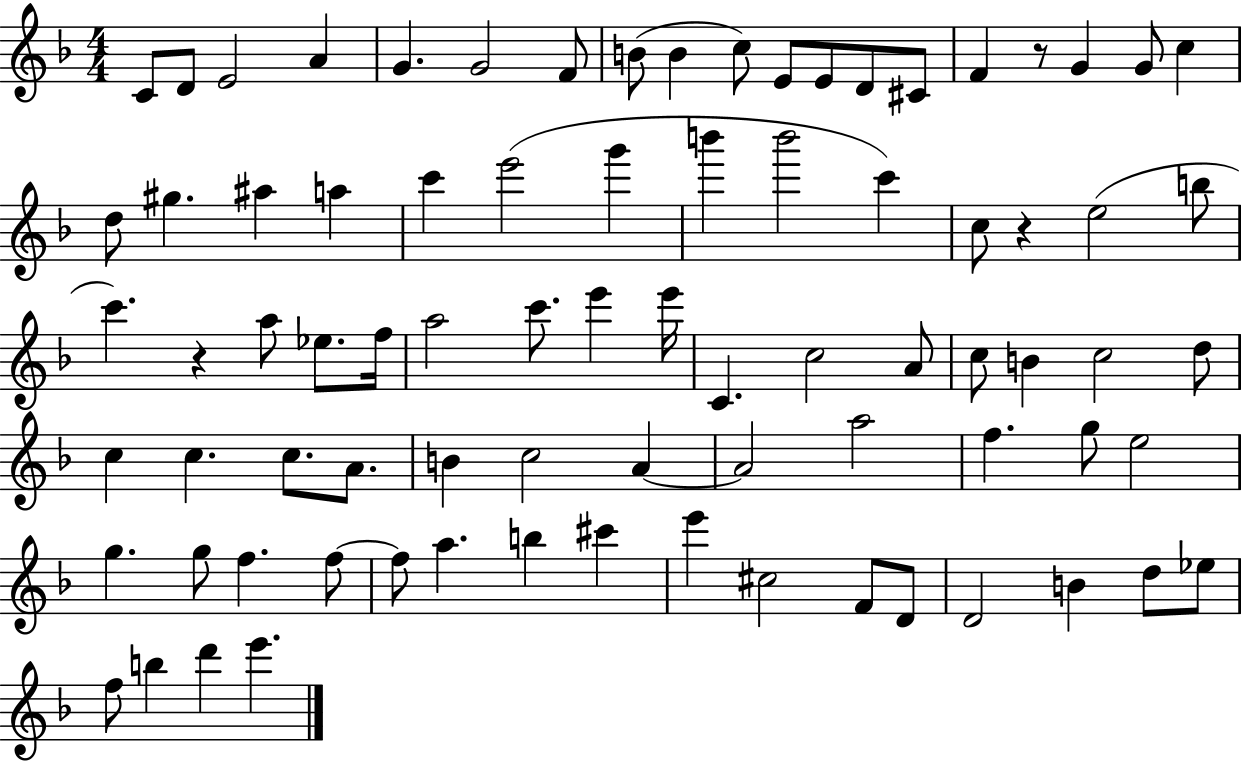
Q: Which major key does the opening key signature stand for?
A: F major